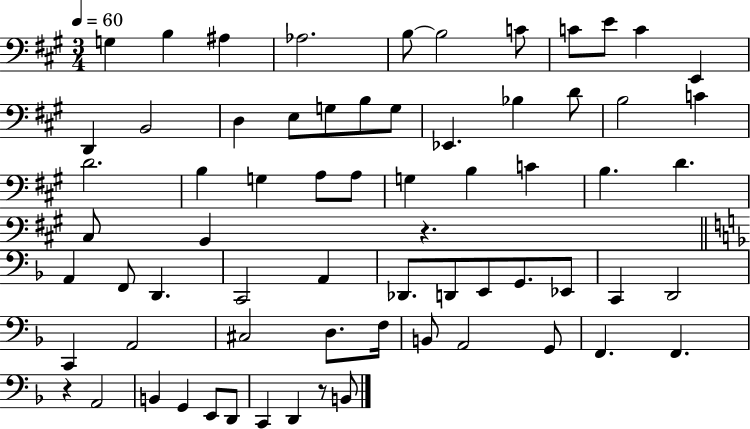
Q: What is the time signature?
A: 3/4